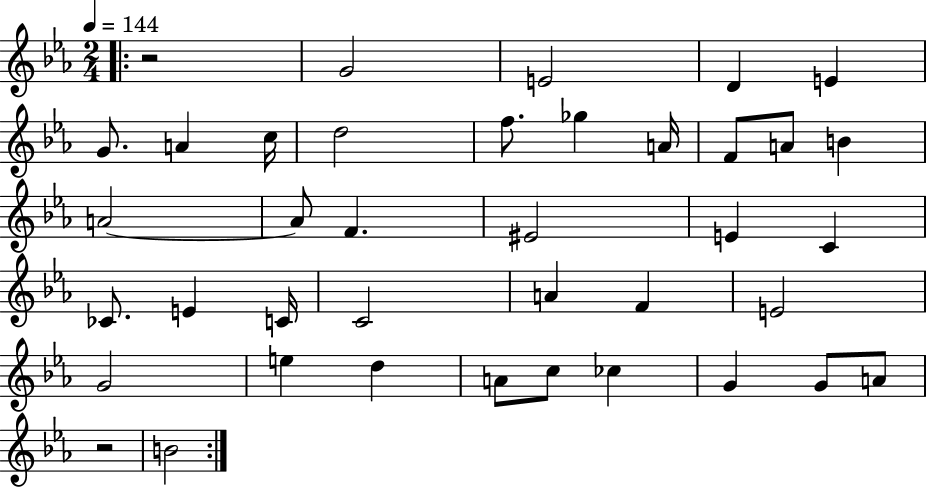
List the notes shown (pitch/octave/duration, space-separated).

R/h G4/h E4/h D4/q E4/q G4/e. A4/q C5/s D5/h F5/e. Gb5/q A4/s F4/e A4/e B4/q A4/h A4/e F4/q. E#4/h E4/q C4/q Cb4/e. E4/q C4/s C4/h A4/q F4/q E4/h G4/h E5/q D5/q A4/e C5/e Cb5/q G4/q G4/e A4/e R/h B4/h